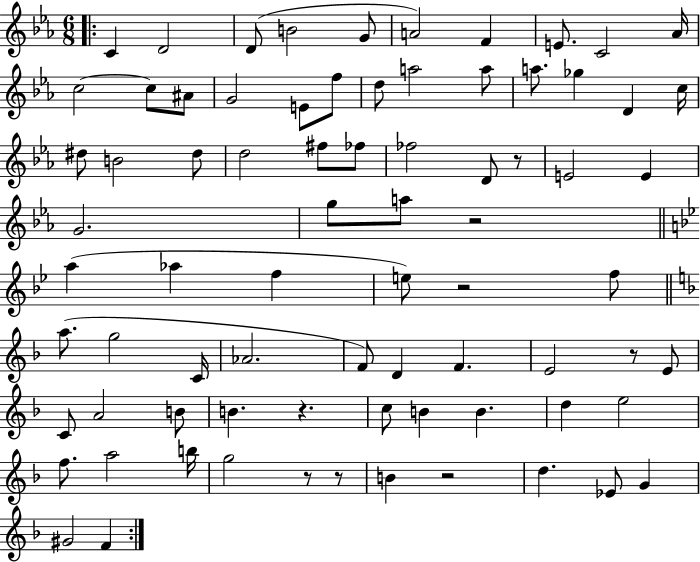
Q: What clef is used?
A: treble